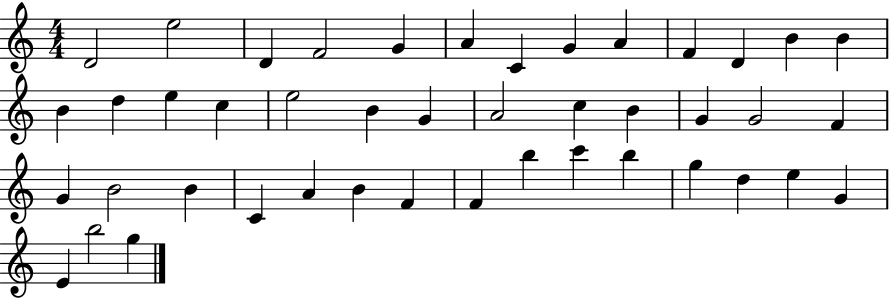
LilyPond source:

{
  \clef treble
  \numericTimeSignature
  \time 4/4
  \key c \major
  d'2 e''2 | d'4 f'2 g'4 | a'4 c'4 g'4 a'4 | f'4 d'4 b'4 b'4 | \break b'4 d''4 e''4 c''4 | e''2 b'4 g'4 | a'2 c''4 b'4 | g'4 g'2 f'4 | \break g'4 b'2 b'4 | c'4 a'4 b'4 f'4 | f'4 b''4 c'''4 b''4 | g''4 d''4 e''4 g'4 | \break e'4 b''2 g''4 | \bar "|."
}